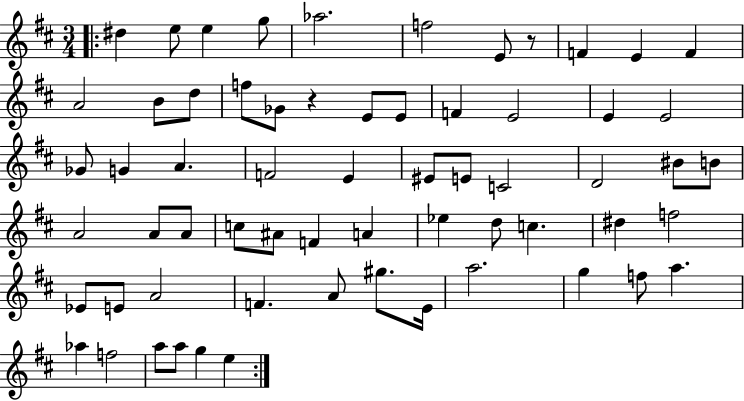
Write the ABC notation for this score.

X:1
T:
M:3/4
L:1/8
K:D
|: ^d2 e e2 g | _a6 | =f4 E z | =F2 E2 =F2 |
A4 B d | =f _G z2 E E | =F2 E4 | E2 E4 |
_G =G2 A3 | =F4 E2 | ^E =E =C4 | D4 ^B =B |
A4 A A | =c ^A =F2 =A2 | _e2 d =c3 | ^d2 =f4 |
_E =E A4 | =F3 A ^g3/2 E/2 | a6 | g2 =f a3 |
_a2 =f4 | a a g2 e2 :|